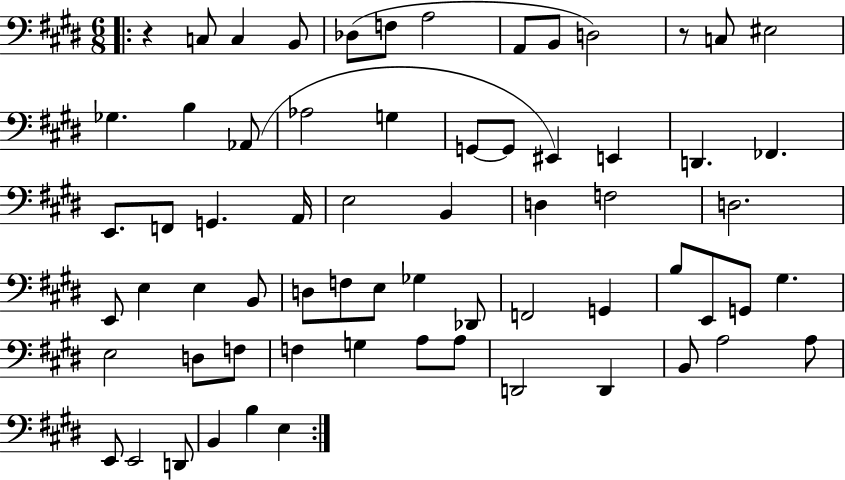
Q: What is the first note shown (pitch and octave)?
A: C3